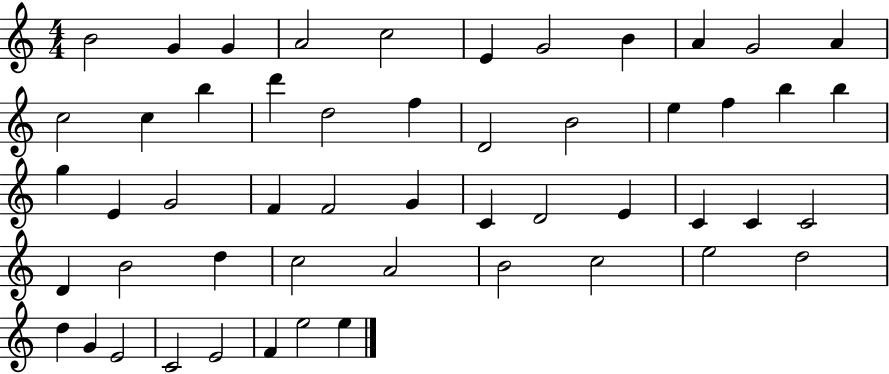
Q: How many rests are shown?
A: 0